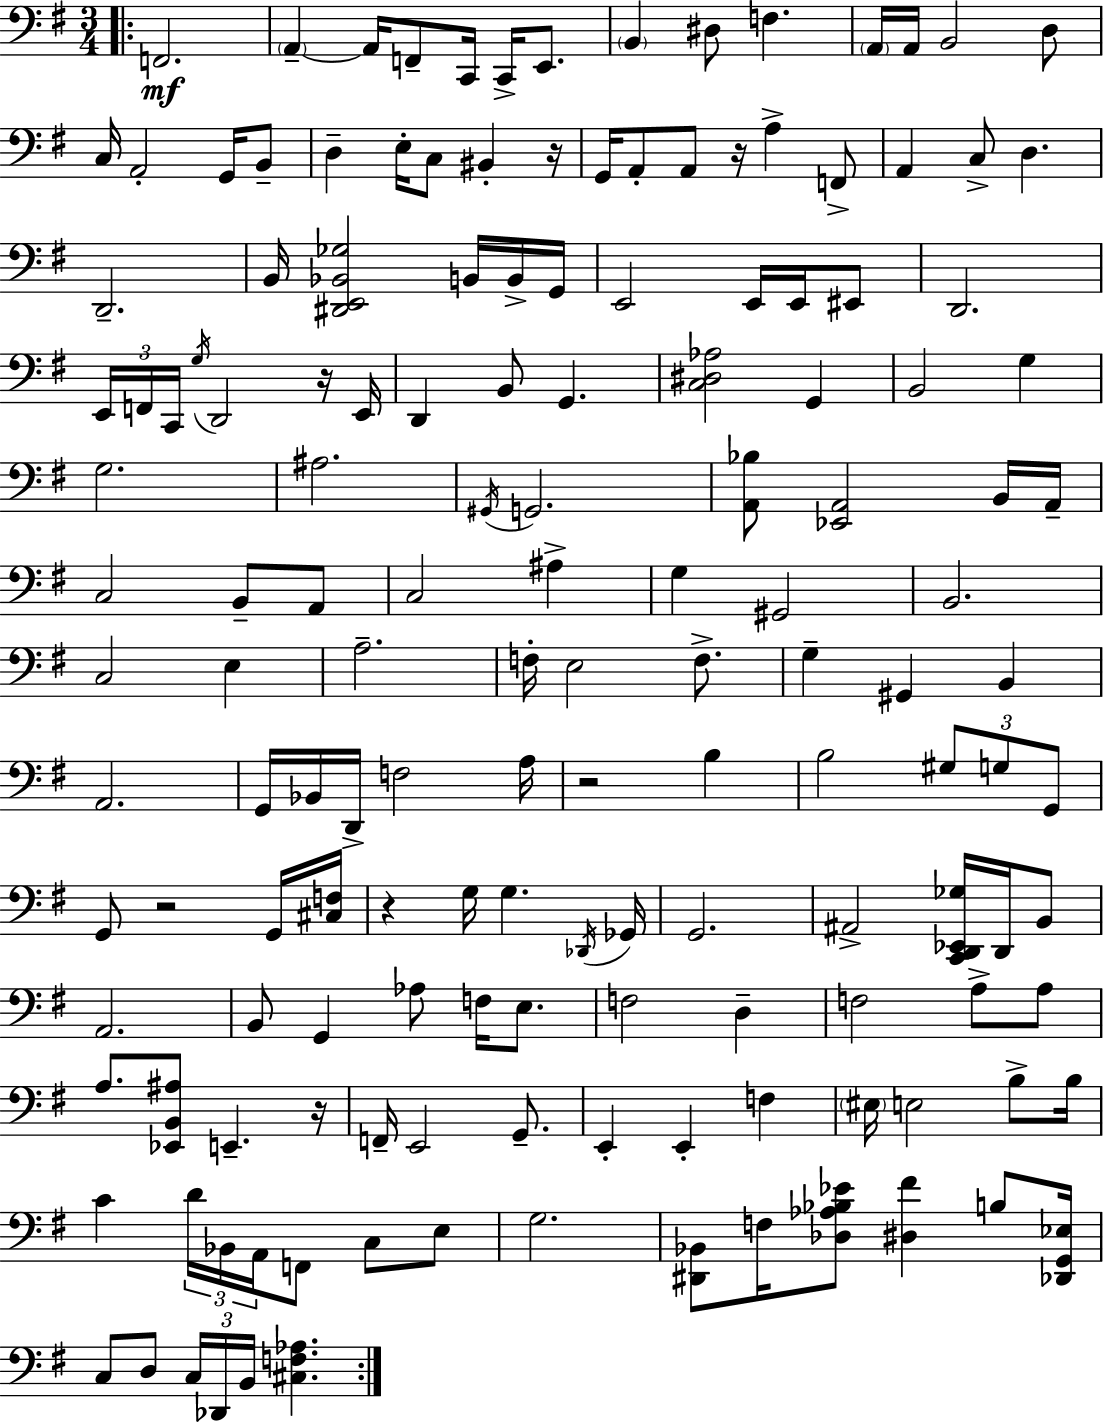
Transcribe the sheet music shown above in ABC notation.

X:1
T:
M:3/4
L:1/8
K:G clef=bass
|: !mf!=F,,6 | !tenuto!A,,2- A,,/2 !tenuto!=F,, C,,/2 !accent!C,,/2 E,,3/2 | B,,2 ^D, =F,3 | A,,/2 A,,/2 B,,4 D, |
C,/2 .A,,4 G,,/2 !tenuto!B,, | !tenuto!D,2 .E,/2 C, .^B,,2 z/2 | G,,/2 .A,, A,, z/2 !accent!A,2 !accent!=F,, | A,,2 !accent!C, D,3 |
!tenuto!D,,6 | B,,/2 [^D,,E,,_B,,_G,]4 =B,,/2 !accent!=B,,/2 =G,,/2 | E,,4 E,,/2 E,,/2 ^E,, | D,,6 |
(3E,,/2 =F,,/2 C,,/2 {/G,/2} D,,4 z/2 E,,/2 | D,,2 B,, G,,3 | [C,^D,_A,]4 G,,2 | B,,4 G,2 |
G,6 | ^A,6 | {/^G,,/2} =G,,6 | [A,,_B,] [_E,,A,,]4 =B,,/2 !tenuto!A,,/2 |
C,4 !tenuto!B,, A,, | C,4 !accent!^A,2 | G,2 ^G,,4 | B,,6 |
C,4 E,2 | !tenuto!A,6 | .=F,/2 E,4 !accent!=F,3/2 | !tenuto!G,2 ^G,,2 B,,2 |
A,,6 | G,,/2 _B,,/2 !accent!D,,/2 =F,4 A,/2 | z4 B,2 | B,4 (3^G, =G, =G,, |
G,, z4 G,,/2 [^C,=F,]/2 | z2 G,/2 G,3 {/_D,,/2} _G,,/2 | G,,6 | !accent!^A,,4 [C,,D,,_E,,_G,]/2 D,,/2 B,, |
A,,6 | B,, G,,2 _A, =F,/2 E,3/2 | =F,4 !tenuto!D,2 | =F,4 !accent!A, A, |
A,3/2 [_E,,B,,^A,] !tenuto!=E,,3 z/2 | !tenuto!=F,,/2 E,,4 !tenuto!G,,3/2 | .E,,2 .E,,2 =F,2 | ^E,/2 =E,4 !accent!B, B,/2 |
C2 (3D/2 _B,,/2 A,,/2 =F,, C, E, | G,6 | [^D,,_B,,] =F,/2 [_D,_A,_B,_E] [^D,^F]2 =B, [_D,,G,,_E,]/2 | C, D, (3C,/2 _D,,/2 B,,/2 [^C,=F,_A,]3 :|